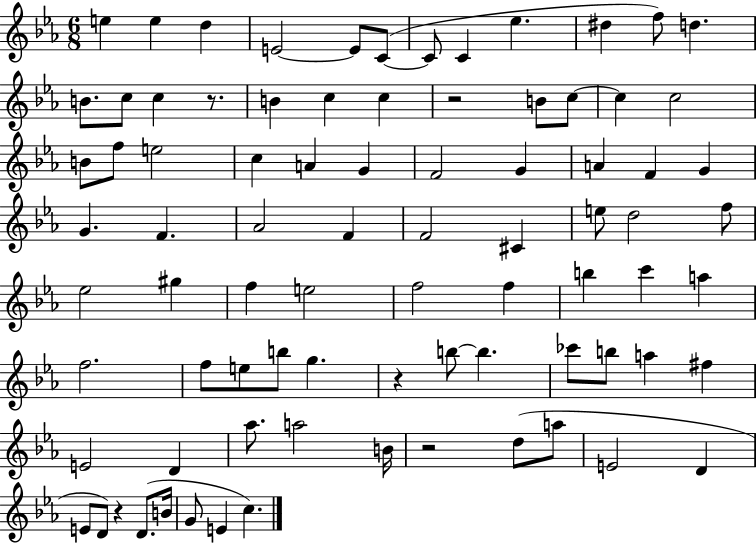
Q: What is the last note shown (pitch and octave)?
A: C5